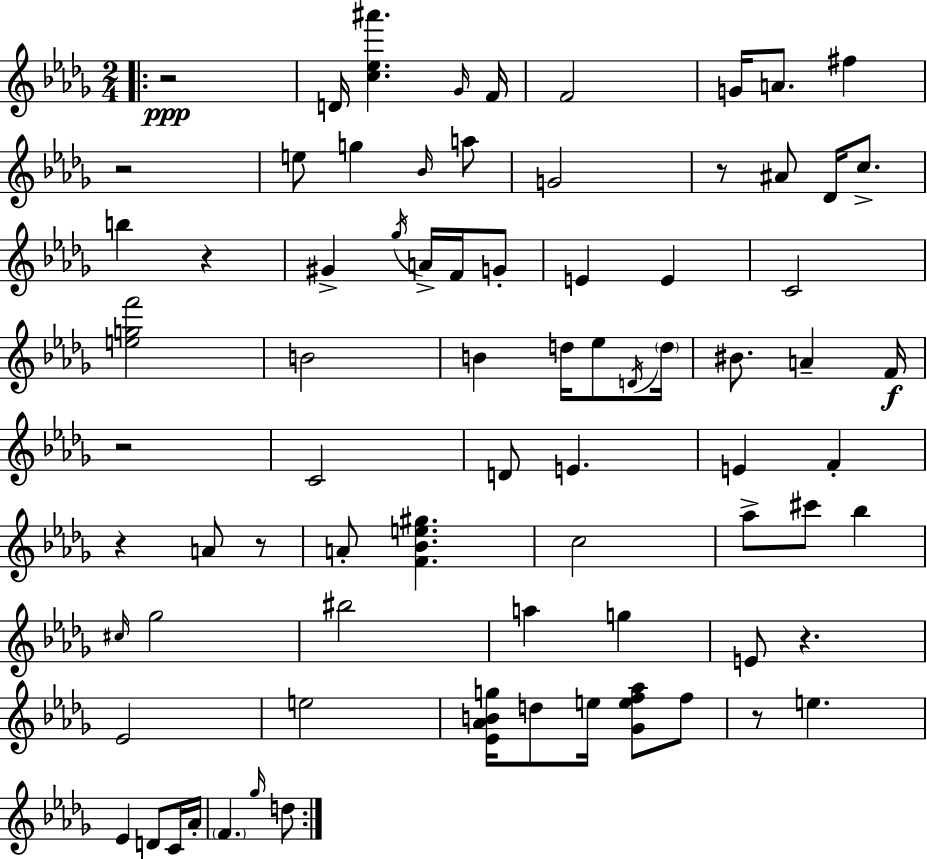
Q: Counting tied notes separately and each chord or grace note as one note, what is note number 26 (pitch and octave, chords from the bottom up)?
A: [E5,G5,F6]